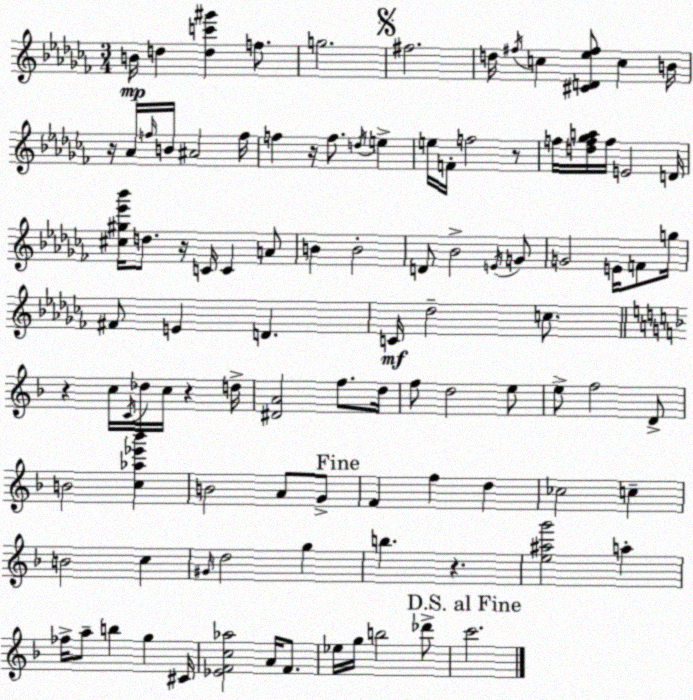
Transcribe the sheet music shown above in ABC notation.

X:1
T:
M:3/4
L:1/8
K:Abm
!mp!=B/2 =d2 [=d=c'^g']2 =f3/2 | =g6 !segno!| ^f6 | =d/2 {/^f/2} =c2 [^C=De^f] =c2 =B/2 |
z/2 A/2 {=f/2} =B/2 ^A4 =f/2 | =f2 z/2 =f3/2 {/=d/2} !accent!=e2 | =e/2 .=F/2 =f4 z | =f/2 [=d=fg=a]/2 =f/2 =E4 =D/2 |
[^c^ge'b']/2 =d3/2 z/2 =C/2 =C2 =A | =B2 .=B4 | =D !accent!B4 {/=E/2} =G | =G4 =E/2 =F =g/2 |
^F =E2 =D3 | !mf!=C/2 !tenuto!d4 =c3/2 ||
K:F
z2 c/2 {/C/2} _d/2 c/2 z2 !accent!=d/2 | [^DA]4 f3/2 =d/2 | f d4 e | !accent!e f4 !accent!D |
=B4 [c_a_e'_b']2 | =B4 A !accent!G "^Fine"| F2 f2 d2 | _c4 !tenuto!=c2 |
=B4 c2 | {^G/2} d4 =g2 | =b3 z3 | [e^ag']4 .=a2 |
!accent!_f/2 !tenuto!a =b2 g2 ^C/2 | [_EFc_a]4 =A/2 F3/2 | _e/2 g/2 =b4 !accent!_d' | c'6 "^D.S. al Fine"|]